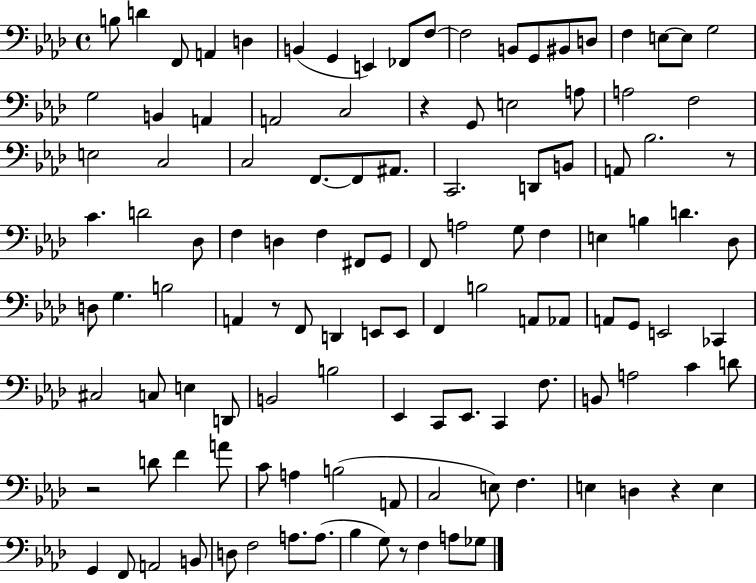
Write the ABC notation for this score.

X:1
T:
M:C
L:1/8
K:Ab clef=bass
=B, =D2 F,, =A,,2 =D,2 | (=B,,2 G,,2 =E,,2) _F,, =F,- | F,4 =B,, G,, ^B,, =D, | F,2 =E,- =E, G,4 |
G,4 =B,,2 =A,,2 | =A,,4 C,4 | z2 G,, =E,4 =A, | =A,4 F,4 |
=E,4 C,4 | C,4 F,,3/2- F,, ^A,,3/2 | C,,6 =D,, =B,, | =A,, B,6 z |
C3 =D4 _D, | F,2 =D,2 F,2 ^F,, G,, | F,, =A,4 G, F,2 | =E,2 =B,2 =D3 _D, |
=D, G,3 =B,4 | =A,,2 z F,, =D,,2 =E,, =E,, | F,,2 =B,4 =A,, _A,, | =A,, G,, =E,,4 _C,,2 |
^C,4 =C, =E,2 =D,, | =B,,4 =B,4 | E,,2 C,, E,,3/2 C,,2 F,3/2 | =B,, =A,4 C2 =D |
z4 =D F2 =A | C =A,2 (=B,4 =A,, | C,4 =E,) F,3 | =E,2 =D,2 z2 =E,2 |
G,,2 F,, =A,,4 =B,, | =D, F,4 =A,3/2 (=A,3/2 | B,2 G,) z F,2 =A, _G, |]